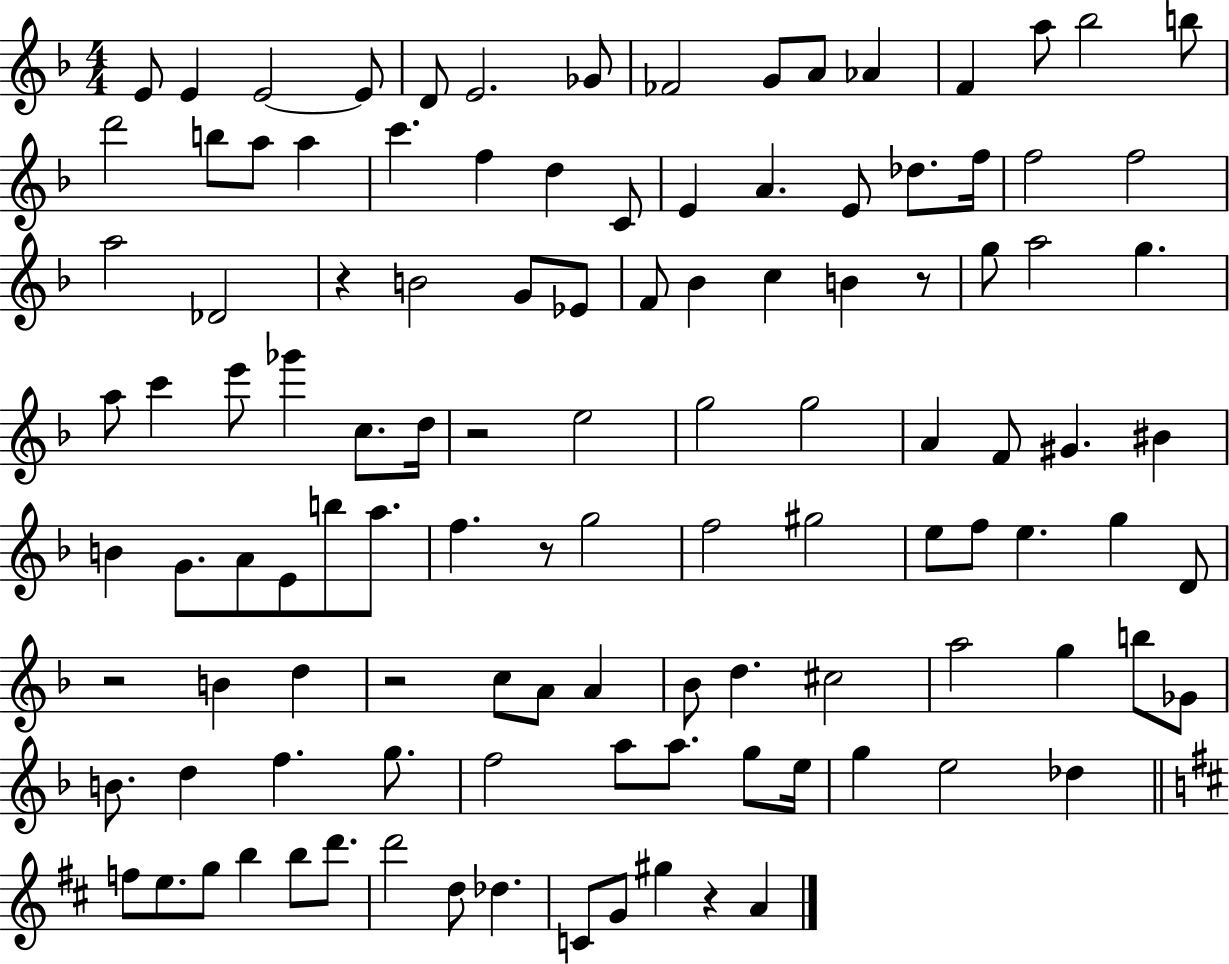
E4/e E4/q E4/h E4/e D4/e E4/h. Gb4/e Fb4/h G4/e A4/e Ab4/q F4/q A5/e Bb5/h B5/e D6/h B5/e A5/e A5/q C6/q. F5/q D5/q C4/e E4/q A4/q. E4/e Db5/e. F5/s F5/h F5/h A5/h Db4/h R/q B4/h G4/e Eb4/e F4/e Bb4/q C5/q B4/q R/e G5/e A5/h G5/q. A5/e C6/q E6/e Gb6/q C5/e. D5/s R/h E5/h G5/h G5/h A4/q F4/e G#4/q. B#4/q B4/q G4/e. A4/e E4/e B5/e A5/e. F5/q. R/e G5/h F5/h G#5/h E5/e F5/e E5/q. G5/q D4/e R/h B4/q D5/q R/h C5/e A4/e A4/q Bb4/e D5/q. C#5/h A5/h G5/q B5/e Gb4/e B4/e. D5/q F5/q. G5/e. F5/h A5/e A5/e. G5/e E5/s G5/q E5/h Db5/q F5/e E5/e. G5/e B5/q B5/e D6/e. D6/h D5/e Db5/q. C4/e G4/e G#5/q R/q A4/q